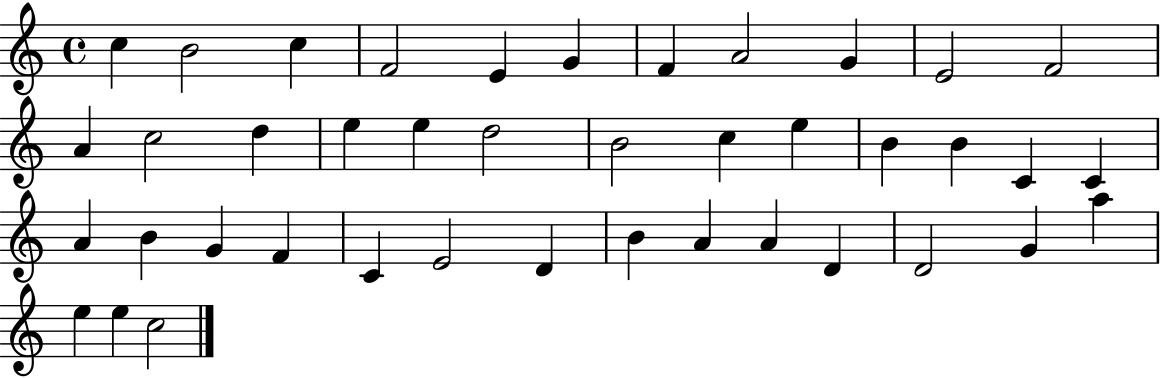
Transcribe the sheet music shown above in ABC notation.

X:1
T:
M:C
L:1/8
K:C
c2 B4 c2 | F4 E2 G2 | F2 A4 G2 | E4 F4 |
A2 c4 d2 | e2 e2 d4 | B4 c2 e2 | B2 B2 C2 C2 |
A2 B2 G2 F2 | C2 E4 D2 | B2 A2 A2 D2 | D4 G2 a2 |
e2 e2 c4 |]